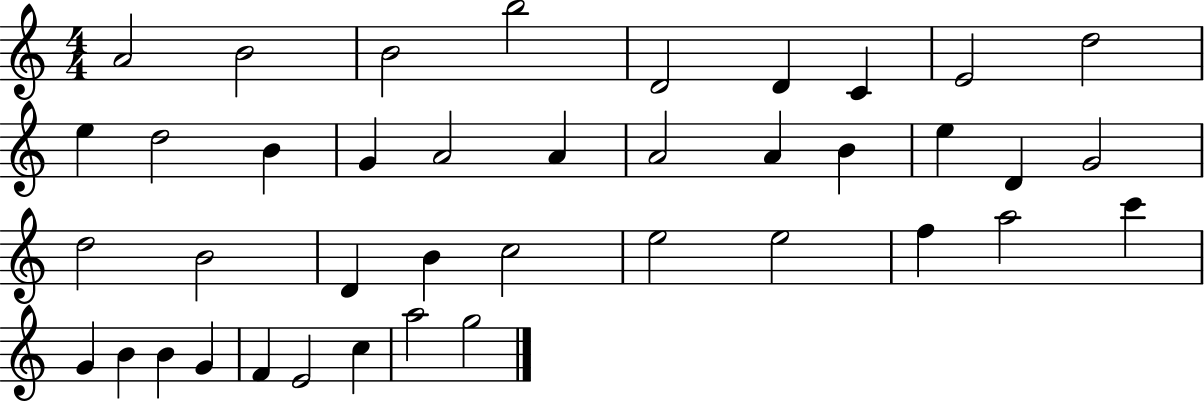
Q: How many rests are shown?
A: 0